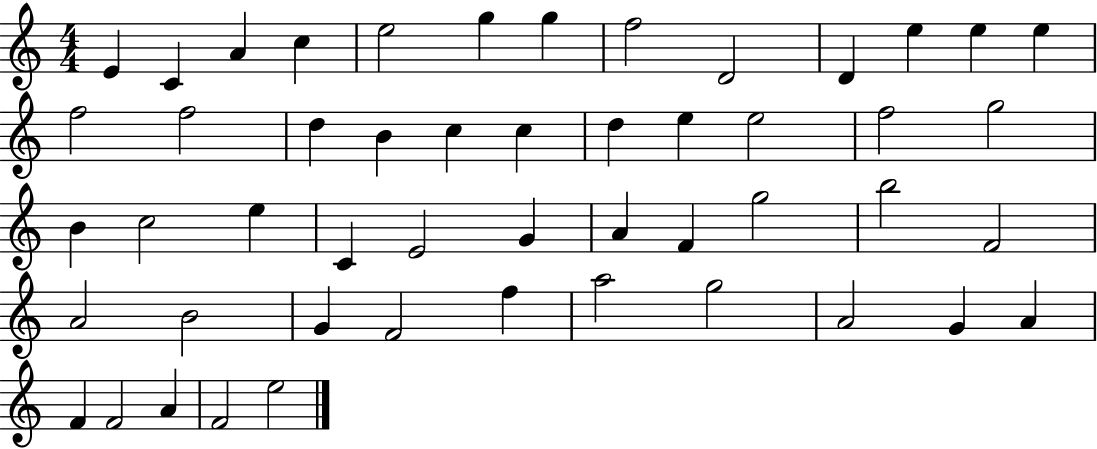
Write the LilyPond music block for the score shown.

{
  \clef treble
  \numericTimeSignature
  \time 4/4
  \key c \major
  e'4 c'4 a'4 c''4 | e''2 g''4 g''4 | f''2 d'2 | d'4 e''4 e''4 e''4 | \break f''2 f''2 | d''4 b'4 c''4 c''4 | d''4 e''4 e''2 | f''2 g''2 | \break b'4 c''2 e''4 | c'4 e'2 g'4 | a'4 f'4 g''2 | b''2 f'2 | \break a'2 b'2 | g'4 f'2 f''4 | a''2 g''2 | a'2 g'4 a'4 | \break f'4 f'2 a'4 | f'2 e''2 | \bar "|."
}